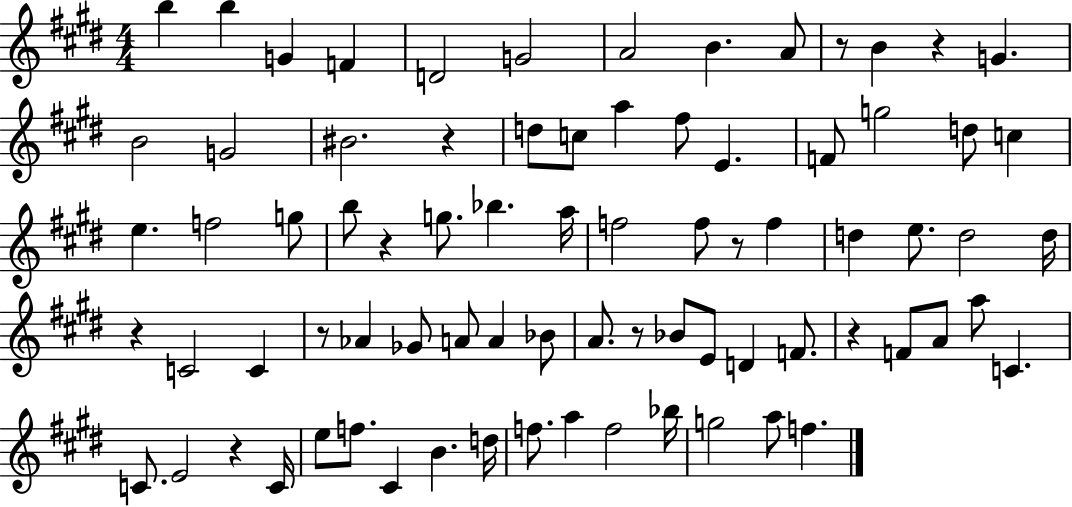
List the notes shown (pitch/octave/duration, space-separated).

B5/q B5/q G4/q F4/q D4/h G4/h A4/h B4/q. A4/e R/e B4/q R/q G4/q. B4/h G4/h B#4/h. R/q D5/e C5/e A5/q F#5/e E4/q. F4/e G5/h D5/e C5/q E5/q. F5/h G5/e B5/e R/q G5/e. Bb5/q. A5/s F5/h F5/e R/e F5/q D5/q E5/e. D5/h D5/s R/q C4/h C4/q R/e Ab4/q Gb4/e A4/e A4/q Bb4/e A4/e. R/e Bb4/e E4/e D4/q F4/e. R/q F4/e A4/e A5/e C4/q. C4/e. E4/h R/q C4/s E5/e F5/e. C#4/q B4/q. D5/s F5/e. A5/q F5/h Bb5/s G5/h A5/e F5/q.